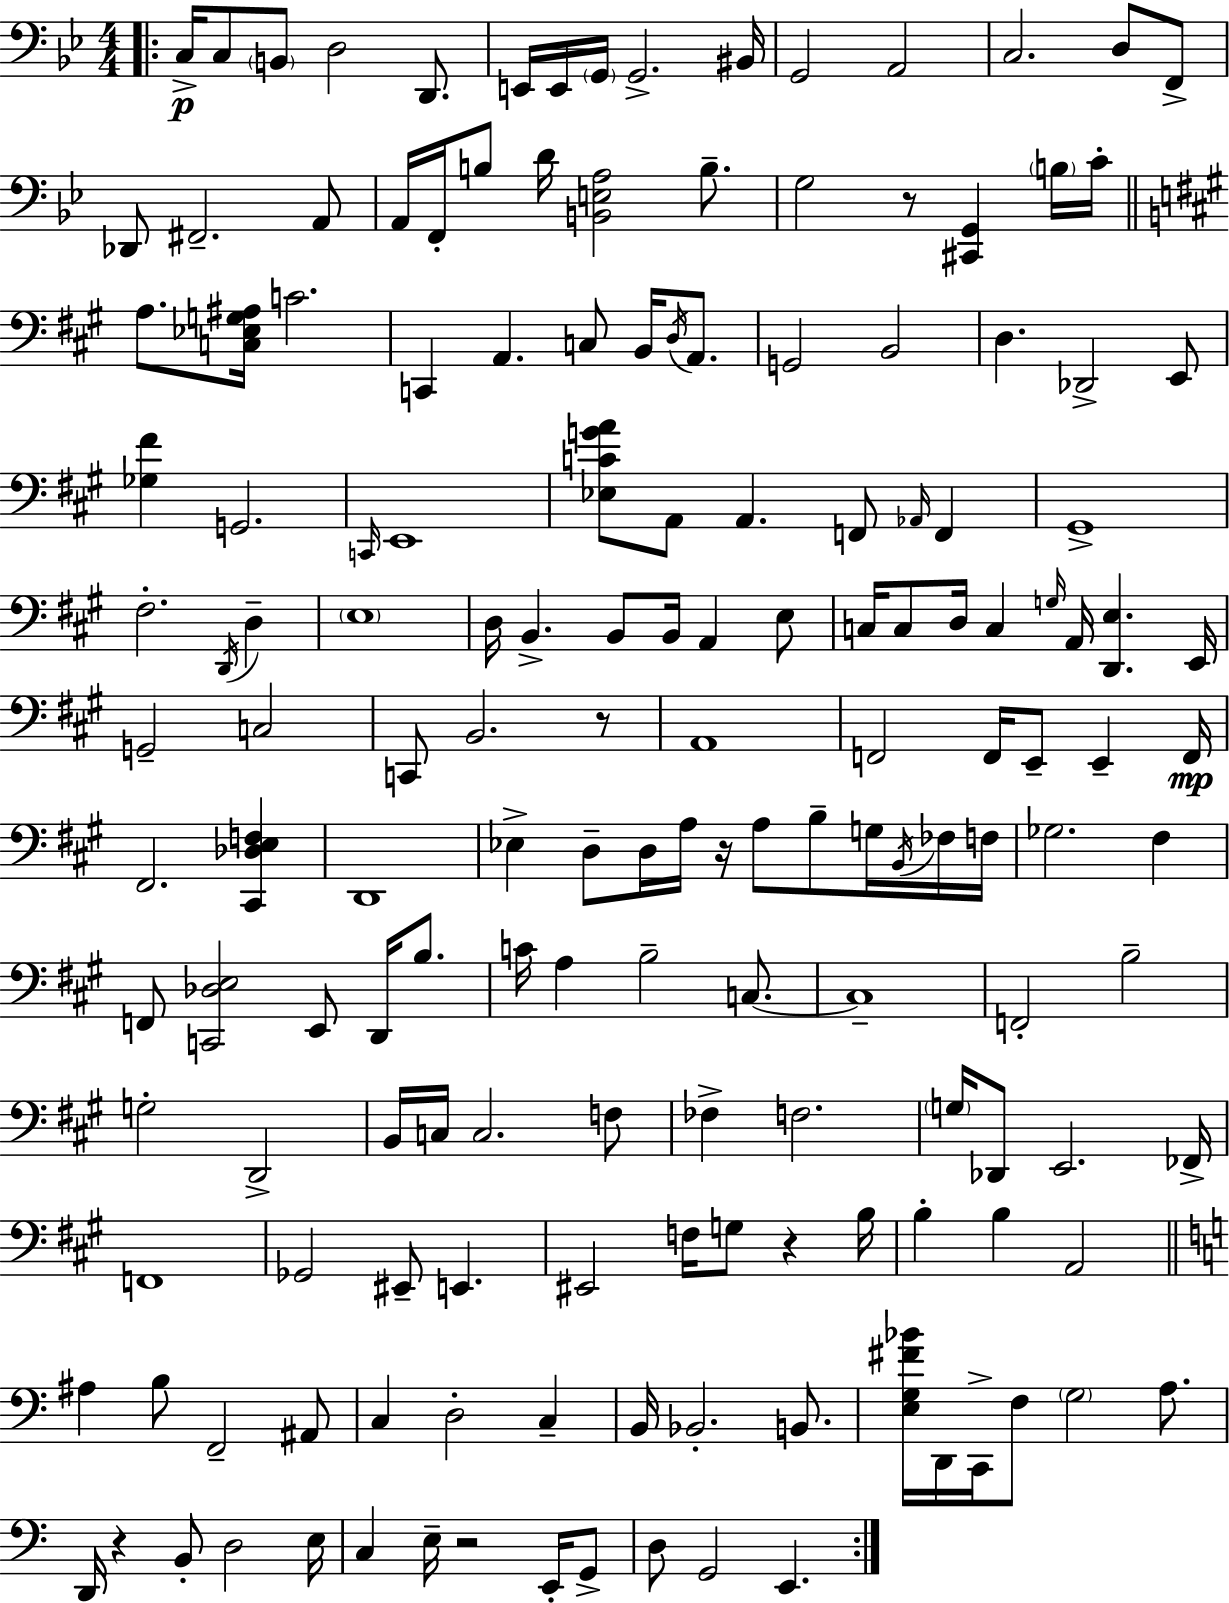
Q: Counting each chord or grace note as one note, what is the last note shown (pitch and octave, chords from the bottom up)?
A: E2